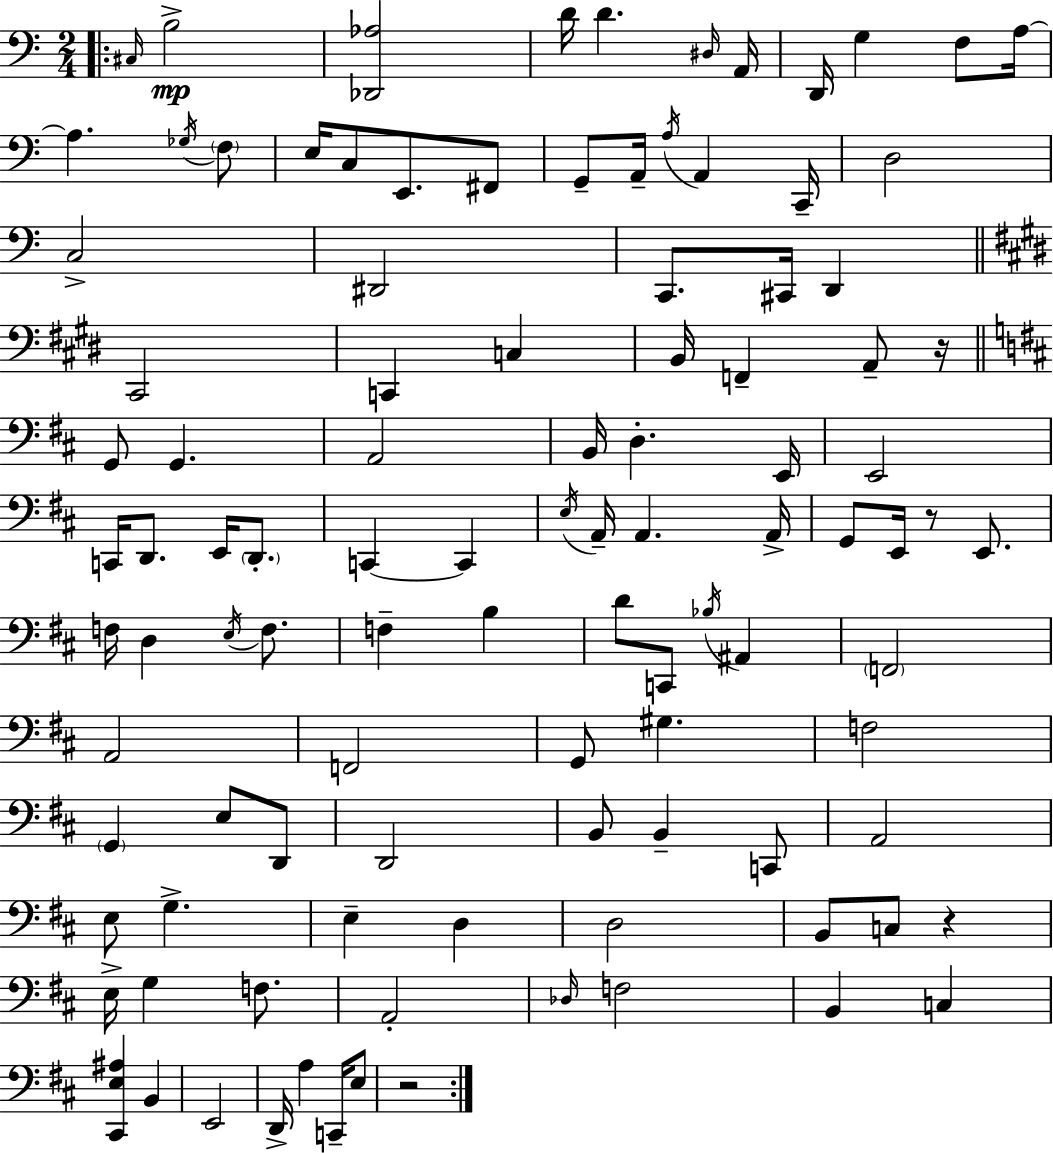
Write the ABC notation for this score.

X:1
T:
M:2/4
L:1/8
K:Am clef=bass
|: {^C,/2} !mp!!accent!B,4 | [_D,,_A,]4 | D/2 D3 {^D,/2} A,,/2 | D,,/2 G,2 F, A,/2- |
A,3 {/_G,/2} F, | E,/2 C, E,,3/2 ^F,, | !tenuto!G,, !tenuto!A,,/2 {/A,/2} A,,2 !tenuto!C,,/2 | D,4 |
!accent!C,4 | ^D,,4 | C,,3/2 ^C,,/2 D,,2 ||
K:E clef=bass
C,,4 | =C,,2 =C,2 | B,,/2 !tenuto!=F,,2 !tenuto!A,, z/2 ||
K:D clef=bass
G,, G,,3 | A,,4 | B,,/2 .D,3 E,,/2 | E,,4 |
=C,,/2 D,,3/2 E,,/2 .D,,3/2 | =C,,2- =C,,2 | {/E,/2} !tenuto!A,,/2 A,,3 !accent!A,,/2 | G,, E,,/2 z E,,3/2 |
=F,/2 D,2 {/E,/2} =F,3/2 | !tenuto!=F,2 B,2 | D =C,, {/_B,/2} ^A,,2 | =F,,4 |
A,,4 | =F,,4 | G,, ^G,3 | =F,4 |
G,,2 E, D,, | D,,4 | B,, !tenuto!B,,2 =C,, | A,,4 |
E, !accent!G,3 | !tenuto!E,2 D,2 | D,4 | B,, =C, z2 |
!accent!E,/2 G,2 =F,3/2 | .A,,4 | {_D,/2} =F,4 | B,,2 =C,2 |
[C,,E,^A,]2 B,,2 | E,,4 | !accent!D,,/2 A,2 !tenuto!=C,,/2 E, | z4 :|